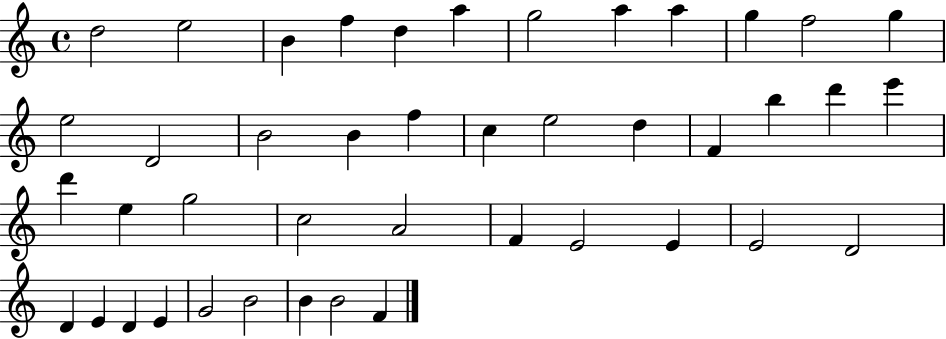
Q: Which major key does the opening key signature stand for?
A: C major